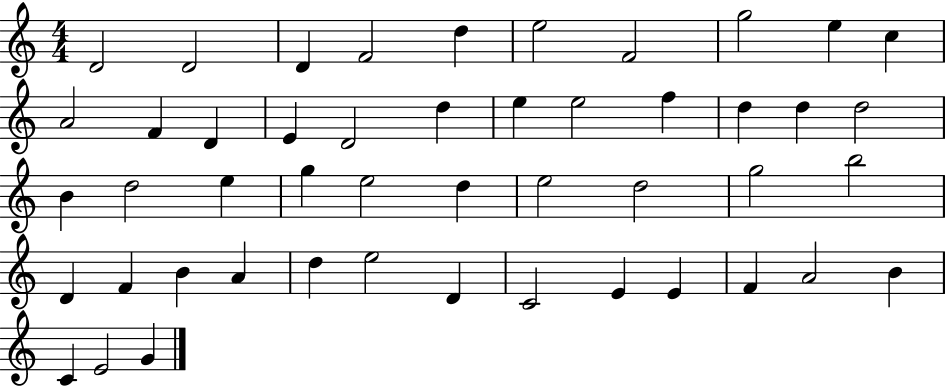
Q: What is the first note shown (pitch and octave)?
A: D4